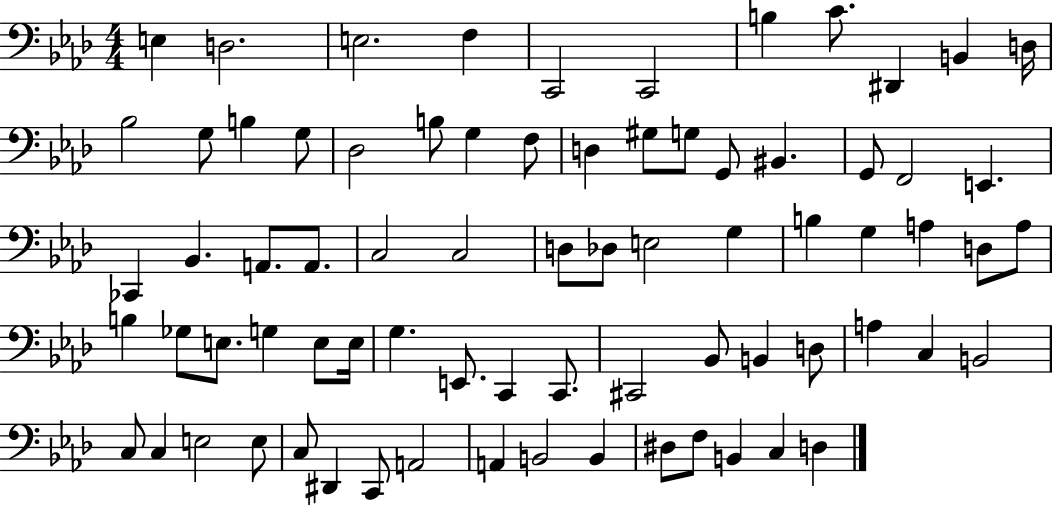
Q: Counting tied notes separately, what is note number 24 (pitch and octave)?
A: B#2